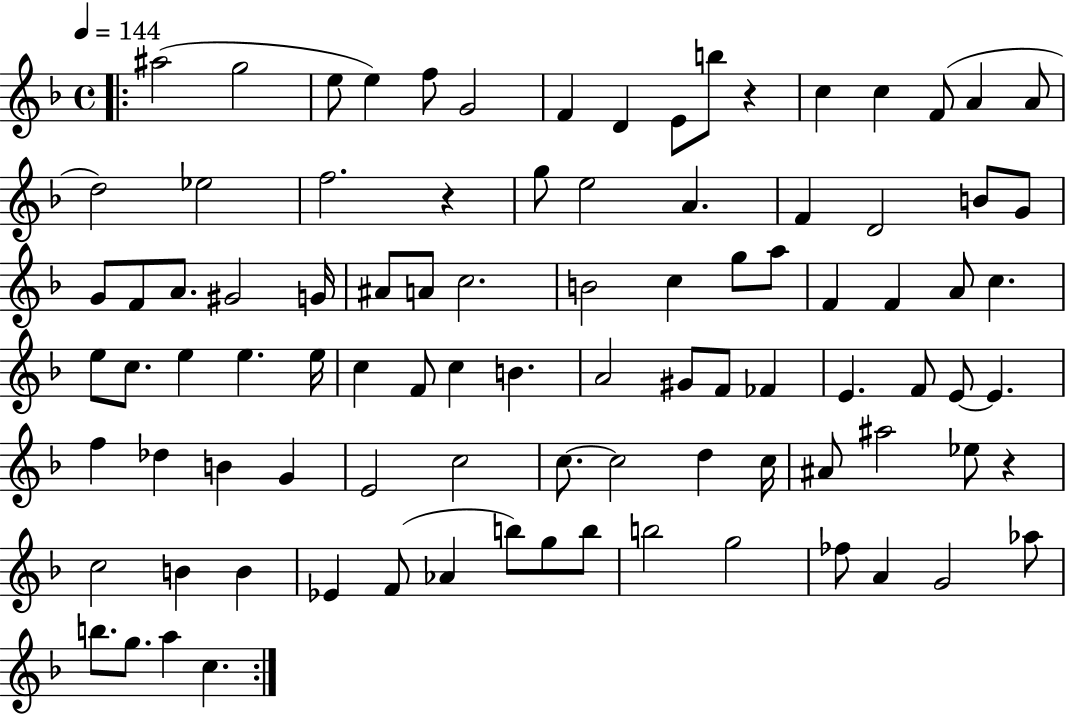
A#5/h G5/h E5/e E5/q F5/e G4/h F4/q D4/q E4/e B5/e R/q C5/q C5/q F4/e A4/q A4/e D5/h Eb5/h F5/h. R/q G5/e E5/h A4/q. F4/q D4/h B4/e G4/e G4/e F4/e A4/e. G#4/h G4/s A#4/e A4/e C5/h. B4/h C5/q G5/e A5/e F4/q F4/q A4/e C5/q. E5/e C5/e. E5/q E5/q. E5/s C5/q F4/e C5/q B4/q. A4/h G#4/e F4/e Fb4/q E4/q. F4/e E4/e E4/q. F5/q Db5/q B4/q G4/q E4/h C5/h C5/e. C5/h D5/q C5/s A#4/e A#5/h Eb5/e R/q C5/h B4/q B4/q Eb4/q F4/e Ab4/q B5/e G5/e B5/e B5/h G5/h Fb5/e A4/q G4/h Ab5/e B5/e. G5/e. A5/q C5/q.